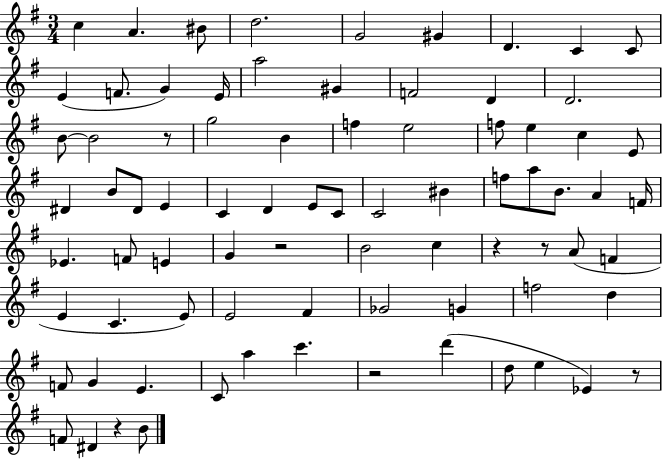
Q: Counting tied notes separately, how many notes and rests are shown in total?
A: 80